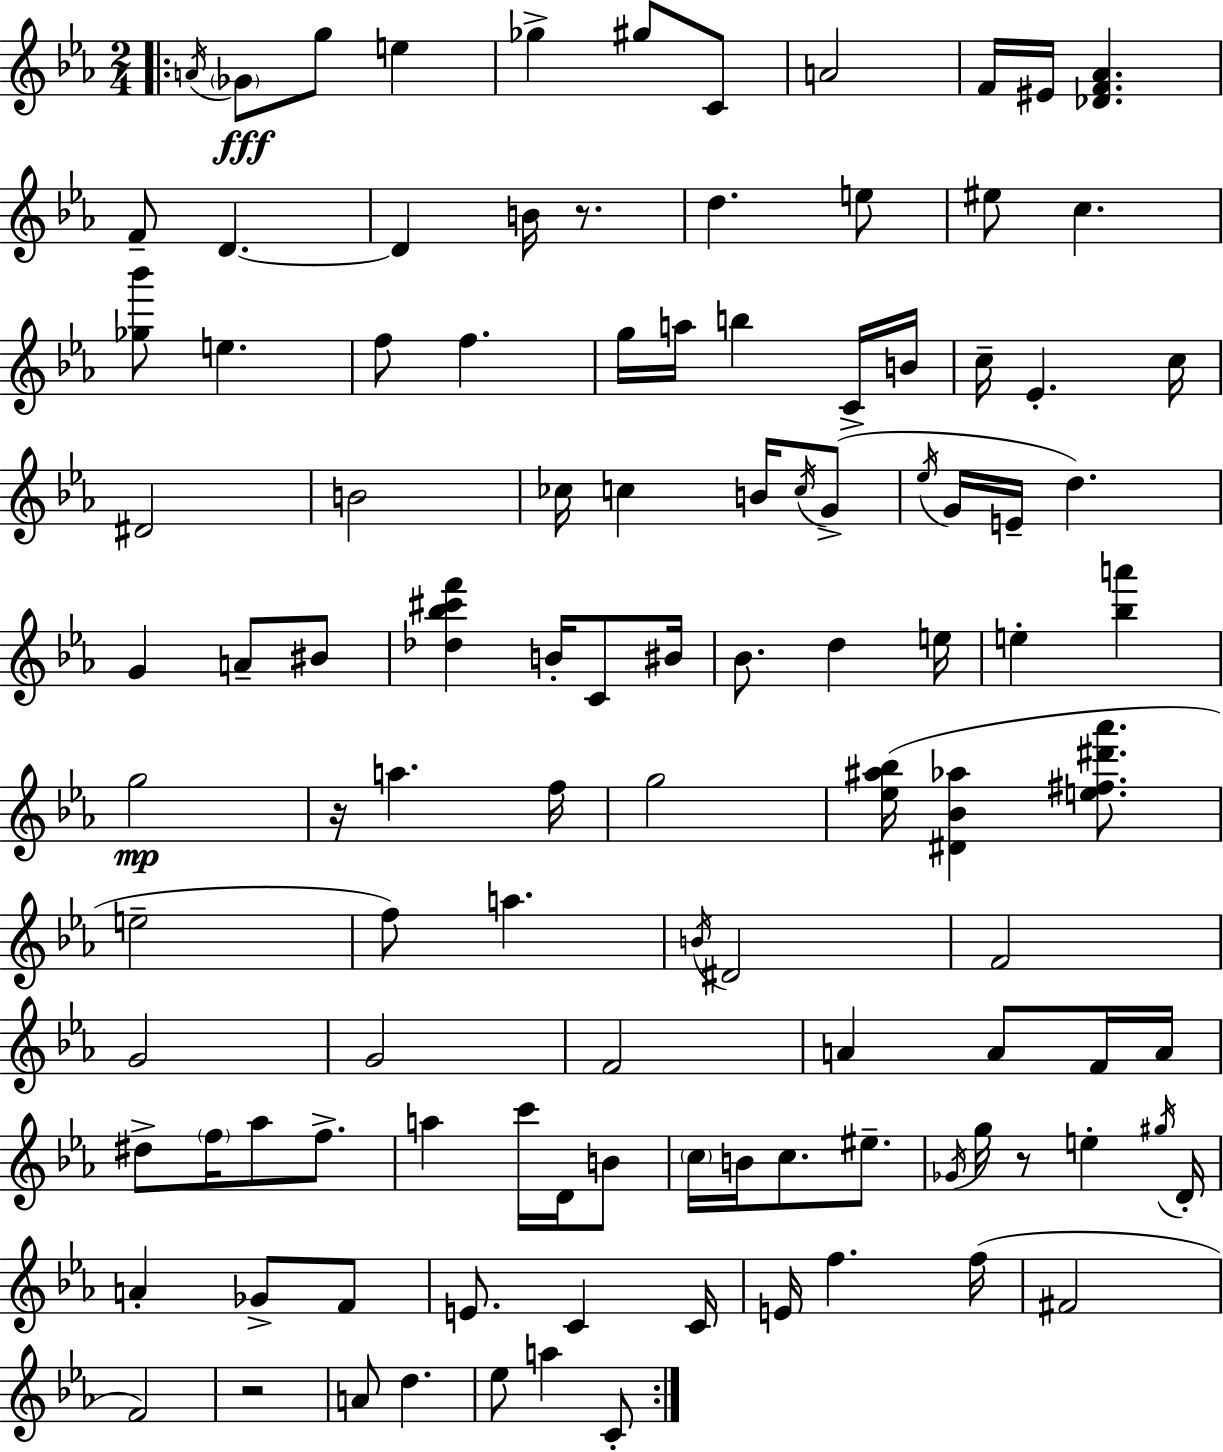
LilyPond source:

{
  \clef treble
  \numericTimeSignature
  \time 2/4
  \key c \minor
  \repeat volta 2 { \bar ".|:" \acciaccatura { a'16 }\fff \parenthesize ges'8 g''8 e''4 | ges''4-> gis''8 c'8 | a'2 | f'16 eis'16 <des' f' aes'>4. | \break f'8-- d'4.~ | d'4 b'16 r8. | d''4. e''8 | eis''8 c''4. | \break <ges'' bes'''>8 e''4. | f''8 f''4. | g''16 a''16 b''4 c'16-> b'16 | c''16-- ees'4.-. c''16 | \break dis'2 | b'2 | ces''16 c''4 b'16 \acciaccatura { c''16 }( g'8-> | \acciaccatura { ees''16 } g'16 e'16-- d''4.) | \break g'4 a'8-- bis'8 | <des'' bes'' cis''' f'''>4 b'16-. c'8 bis'16 | bes'8. d''4 e''16 | e''4-. <bes'' a'''>4 | \break g''2\mp | r16 a''4. f''16 | g''2 | <ees'' ais'' bes''>16( <dis' bes' aes''>4 <e'' fis'' dis''' aes'''>8. | \break e''2-- | f''8) a''4. | \acciaccatura { b'16 } dis'2 | f'2 | \break g'2 | g'2 | f'2 | a'4 a'8 f'16 a'16 | \break dis''8-> \parenthesize f''16 aes''8 f''8.-> | a''4 c'''16 d'16 b'8 | \parenthesize c''16 b'16 c''8. eis''8.-- | \acciaccatura { ges'16 } g''16 r8 e''4-. \acciaccatura { gis''16 } d'16-. | \break a'4-. ges'8-> f'8 | e'8. c'4 c'16 | e'16 f''4. f''16( | fis'2 | \break f'2) | r2 | a'8 d''4. | ees''8 a''4 c'8-. | \break }
}